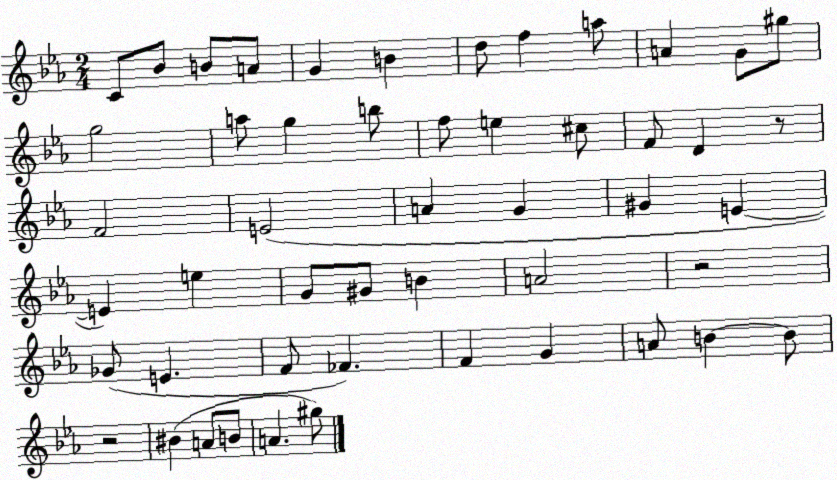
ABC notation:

X:1
T:
M:2/4
L:1/8
K:Eb
C B =B =A | G2 =B2 | d f2 =a | =A2 G ^g |
g4 | =a g2 =b | f =e2 ^c | F D2 z |
F4 | (=E4 | =A2 G2 | ^G2 =E2- |
=E2) =e2 | G ^G =B2 | =A4 | z4 |
(_G =E3 | F _F3) | F2 G2 | =A =B2- =B |
z4 | (^B2 =A =B | =A3 ^g) |]